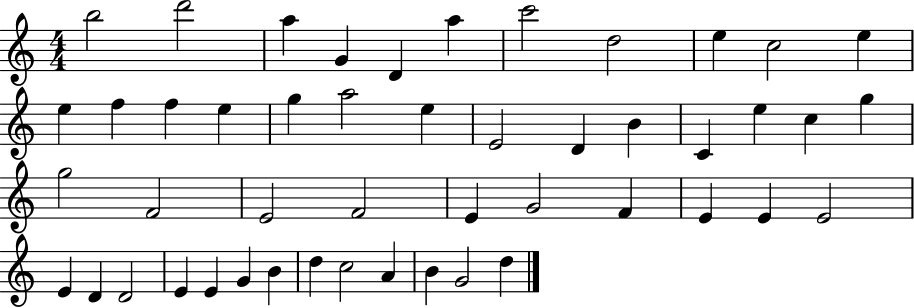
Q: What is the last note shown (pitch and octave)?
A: D5